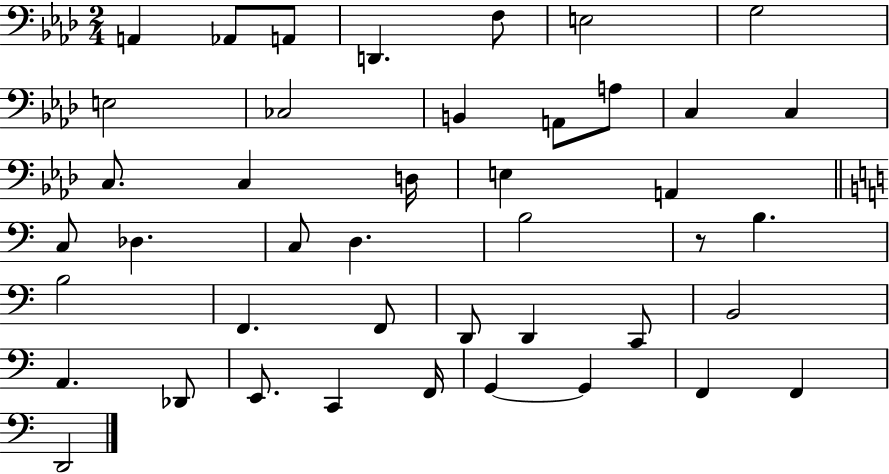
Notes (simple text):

A2/q Ab2/e A2/e D2/q. F3/e E3/h G3/h E3/h Cb3/h B2/q A2/e A3/e C3/q C3/q C3/e. C3/q D3/s E3/q A2/q C3/e Db3/q. C3/e D3/q. B3/h R/e B3/q. B3/h F2/q. F2/e D2/e D2/q C2/e B2/h A2/q. Db2/e E2/e. C2/q F2/s G2/q G2/q F2/q F2/q D2/h